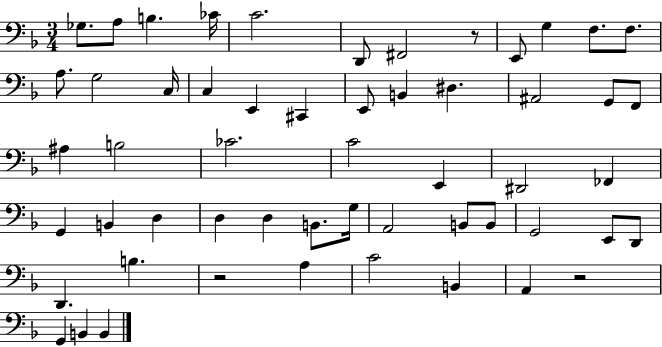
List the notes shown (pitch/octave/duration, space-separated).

Gb3/e. A3/e B3/q. Cb4/s C4/h. D2/e F#2/h R/e E2/e G3/q F3/e. F3/e. A3/e. G3/h C3/s C3/q E2/q C#2/q E2/e B2/q D#3/q. A#2/h G2/e F2/e A#3/q B3/h Cb4/h. C4/h E2/q D#2/h Fb2/q G2/q B2/q D3/q D3/q D3/q B2/e. G3/s A2/h B2/e B2/e G2/h E2/e D2/e D2/q. B3/q. R/h A3/q C4/h B2/q A2/q R/h G2/q B2/q B2/q